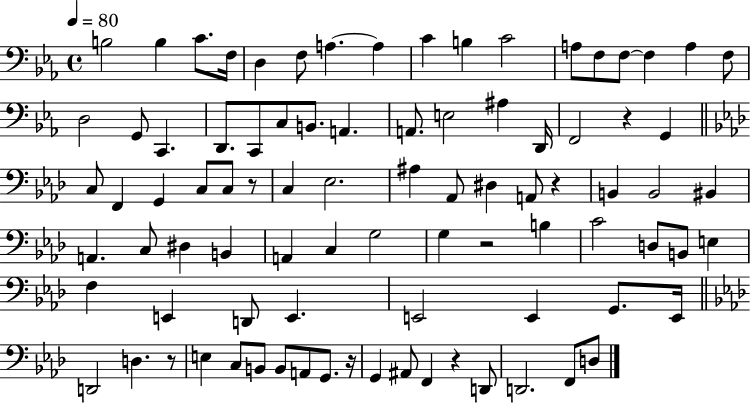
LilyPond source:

{
  \clef bass
  \time 4/4
  \defaultTimeSignature
  \key ees \major
  \tempo 4 = 80
  b2 b4 c'8. f16 | d4 f8 a4.~ a4 | c'4 b4 c'2 | a8 f8 f8~ f4 a4 f8 | \break d2 g,8 c,4. | d,8. c,8 c8 b,8. a,4. | a,8. e2 ais4 d,16 | f,2 r4 g,4 | \break \bar "||" \break \key aes \major c8 f,4 g,4 c8 c8 r8 | c4 ees2. | ais4 aes,8 dis4 a,8 r4 | b,4 b,2 bis,4 | \break a,4. c8 dis4 b,4 | a,4 c4 g2 | g4 r2 b4 | c'2 d8 b,8 e4 | \break f4 e,4 d,8 e,4. | e,2 e,4 g,8. e,16 | \bar "||" \break \key aes \major d,2 d4. r8 | e4 c8 b,8 b,8 a,8 g,8. r16 | g,4 ais,8 f,4 r4 d,8 | d,2. f,8 d8 | \break \bar "|."
}